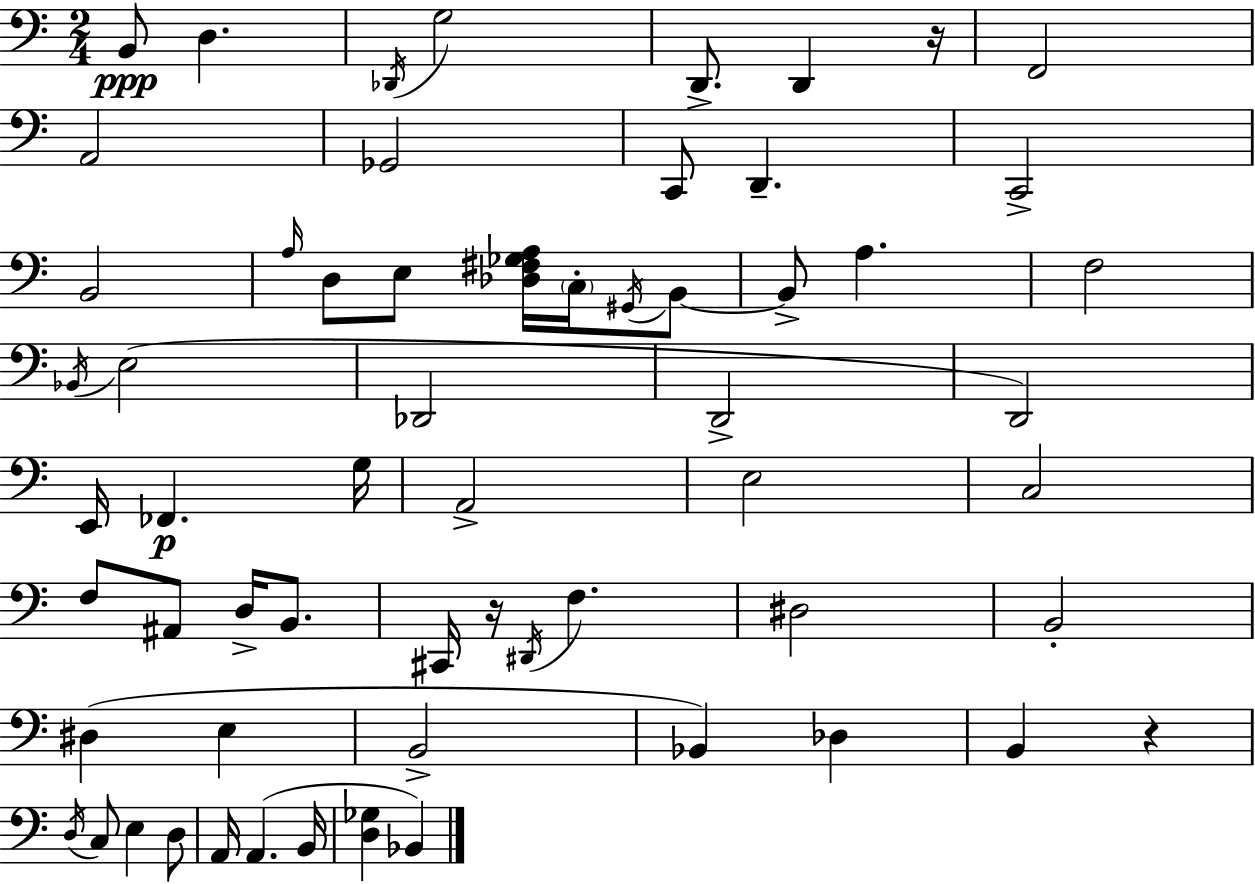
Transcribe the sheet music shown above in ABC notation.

X:1
T:
M:2/4
L:1/8
K:Am clef=bass
!ppp!B,, D,3 | {/_D,,/2} G,4 | !accent!D,,3/2 D,,2 z/2 | F,,4 |
A,,4 | _G,,4 | C,, !tenuto!D,,3 | !accent!C,,4 |
B,,4 | {A,/2} D, E, [_D,^F,_G,A,]/2 .C,/2 {/^G,,/2} B,,- | !accent!B,, A,3 | F,4 |
{/_B,,/2} (E,4 | _D,,4 | !accent!D,,4 | D,,4) |
E,,/2 !p!_F,,3 G,/2 | !accent!A,,4 | E,4 | C,4 |
F, ^A,, !accent!D,/2 B,,3/2 | ^C,,/2 z/2 {/^D,,/2} F,3 | ^D,4 | .B,,4 |
(^D,2 E,2 | !accent!B,,4 | _B,,2) _D,2 | B,,2 z2 |
{/D,/2} C, E,2 D, | A,,/2 (A,,3 B,,/2 | [D,_G,]2 _B,,2) |]